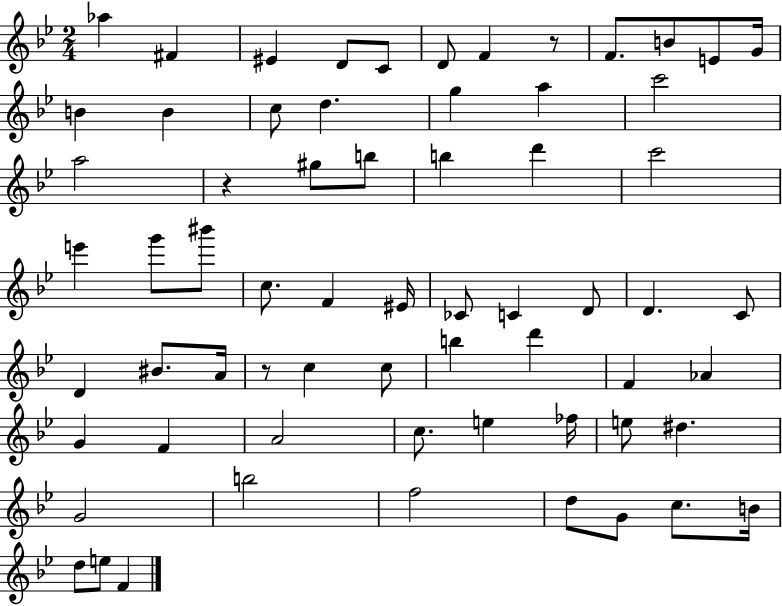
Ab5/q F#4/q E#4/q D4/e C4/e D4/e F4/q R/e F4/e. B4/e E4/e G4/s B4/q B4/q C5/e D5/q. G5/q A5/q C6/h A5/h R/q G#5/e B5/e B5/q D6/q C6/h E6/q G6/e B#6/e C5/e. F4/q E#4/s Cb4/e C4/q D4/e D4/q. C4/e D4/q B#4/e. A4/s R/e C5/q C5/e B5/q D6/q F4/q Ab4/q G4/q F4/q A4/h C5/e. E5/q Fb5/s E5/e D#5/q. G4/h B5/h F5/h D5/e G4/e C5/e. B4/s D5/e E5/e F4/q